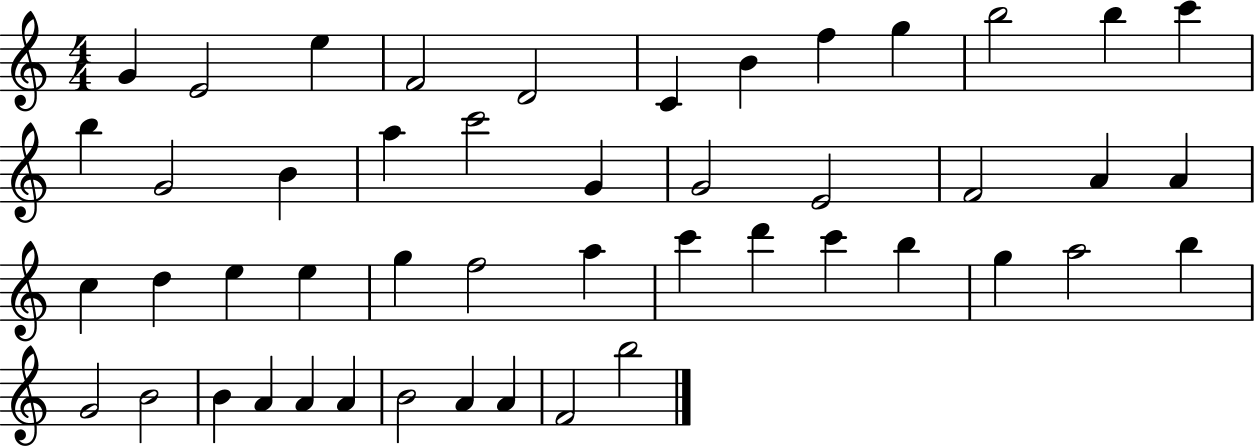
{
  \clef treble
  \numericTimeSignature
  \time 4/4
  \key c \major
  g'4 e'2 e''4 | f'2 d'2 | c'4 b'4 f''4 g''4 | b''2 b''4 c'''4 | \break b''4 g'2 b'4 | a''4 c'''2 g'4 | g'2 e'2 | f'2 a'4 a'4 | \break c''4 d''4 e''4 e''4 | g''4 f''2 a''4 | c'''4 d'''4 c'''4 b''4 | g''4 a''2 b''4 | \break g'2 b'2 | b'4 a'4 a'4 a'4 | b'2 a'4 a'4 | f'2 b''2 | \break \bar "|."
}